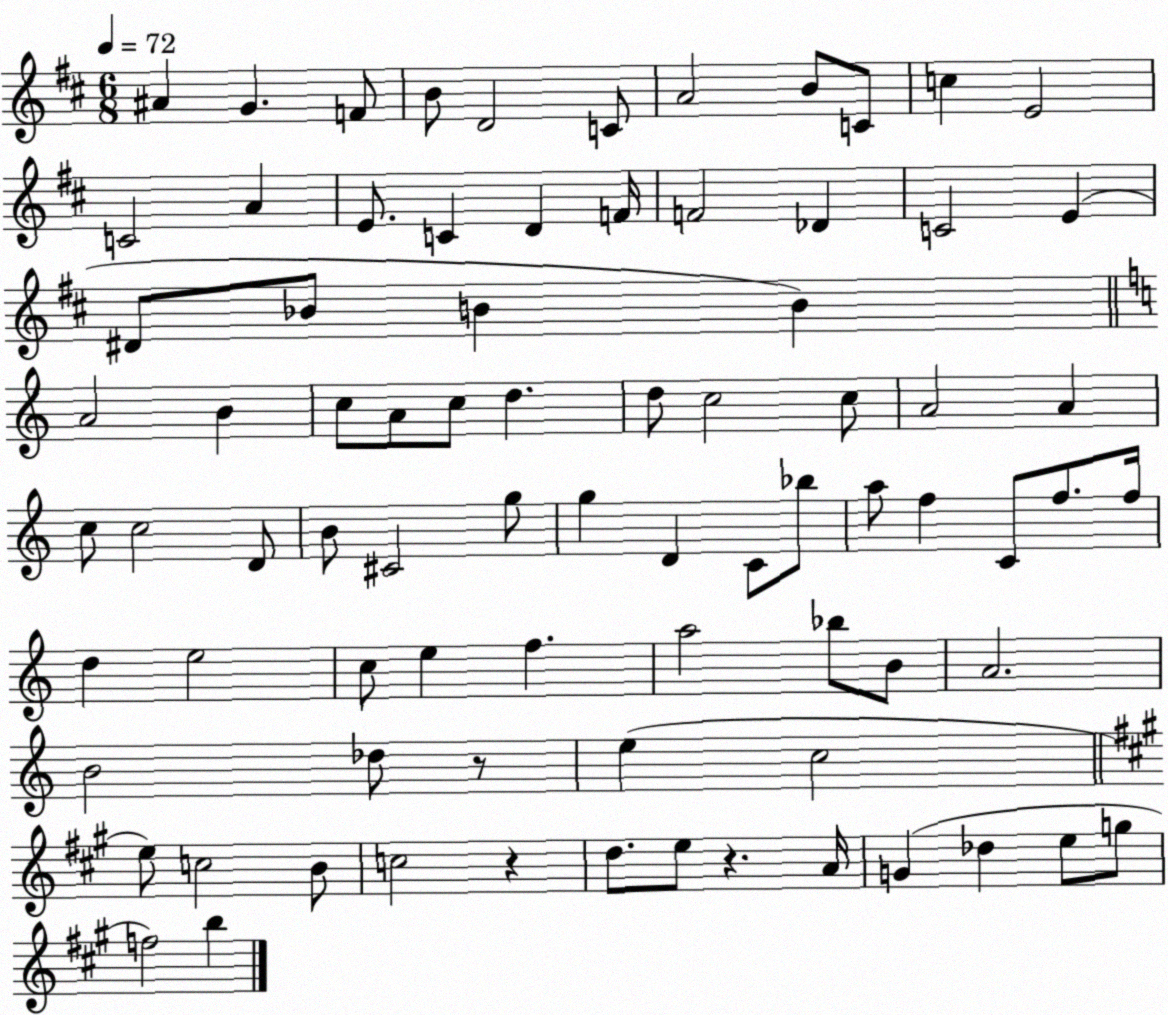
X:1
T:
M:6/8
L:1/8
Q:1/4=72
K:D
^A2 G3 =F | B D4 =C | A4 B =C | =c2 E4 |
=C4 A2 | E3/2 =C2 D2 =F/2 | =F4 _D2 | =C4 (E2 |
^D _B =B2 =B2) ||
K:Am
A4 B2 | c A c d3 | d c4 c | A4 A2 |
c c4 D | B ^C4 g | g2 D2 C _b | a f2 C f3/2 f/2 |
d2 e4 | c e2 f3 | a4 _b =B | A6 |
B4 _d z | (e2 c4 ||
K:A
e) =c4 B | =c4 z2 | d3/2 e z3 A/2 | (=G2 _d2 e =g |
=f4) b2 |]